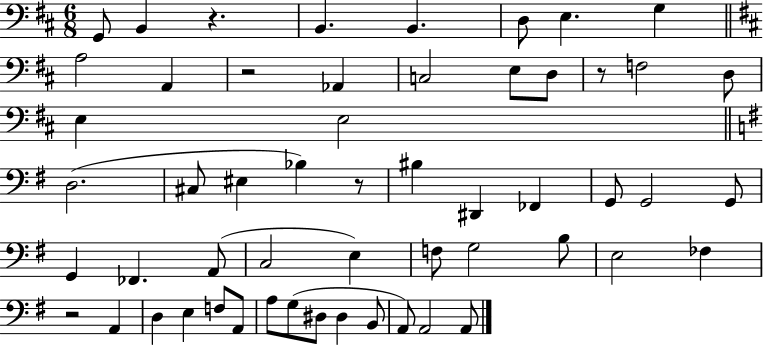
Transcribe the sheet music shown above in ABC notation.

X:1
T:
M:6/8
L:1/8
K:D clef=bass
G,, B,,2 z3 | B,,3 B,,3 | D, E,3 G,2 ||
K:Bm clef=bass
A,4 A,,2 | z4 _A,,2 | =C,4 E, D, | z =F,4 D, |
E,2 E,4 ||
K:G clef=bass
(D,6 | ^C, ^E,2 _B,2) z | ^B,2 ^D,,2 _F,,2 | G,, G,,4 G,, |
G,,2 _F,,3 (A,, | C,4 E,2) | =F, G,4 B, | E,4 _F,2 |
z4 A,,2 | D,2 E,2 =F, A,, | A, (G, ^D, ^D,2 B,, | A,,) A,,4 A,, |]